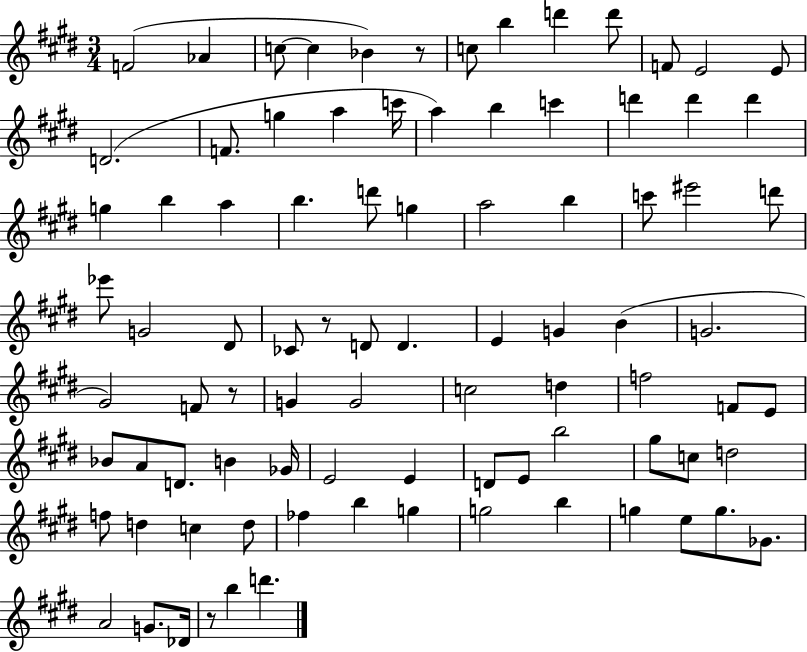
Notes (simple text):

F4/h Ab4/q C5/e C5/q Bb4/q R/e C5/e B5/q D6/q D6/e F4/e E4/h E4/e D4/h. F4/e. G5/q A5/q C6/s A5/q B5/q C6/q D6/q D6/q D6/q G5/q B5/q A5/q B5/q. D6/e G5/q A5/h B5/q C6/e E#6/h D6/e Eb6/e G4/h D#4/e Cb4/e R/e D4/e D4/q. E4/q G4/q B4/q G4/h. G#4/h F4/e R/e G4/q G4/h C5/h D5/q F5/h F4/e E4/e Bb4/e A4/e D4/e. B4/q Gb4/s E4/h E4/q D4/e E4/e B5/h G#5/e C5/e D5/h F5/e D5/q C5/q D5/e Fb5/q B5/q G5/q G5/h B5/q G5/q E5/e G5/e. Gb4/e. A4/h G4/e. Db4/s R/e B5/q D6/q.